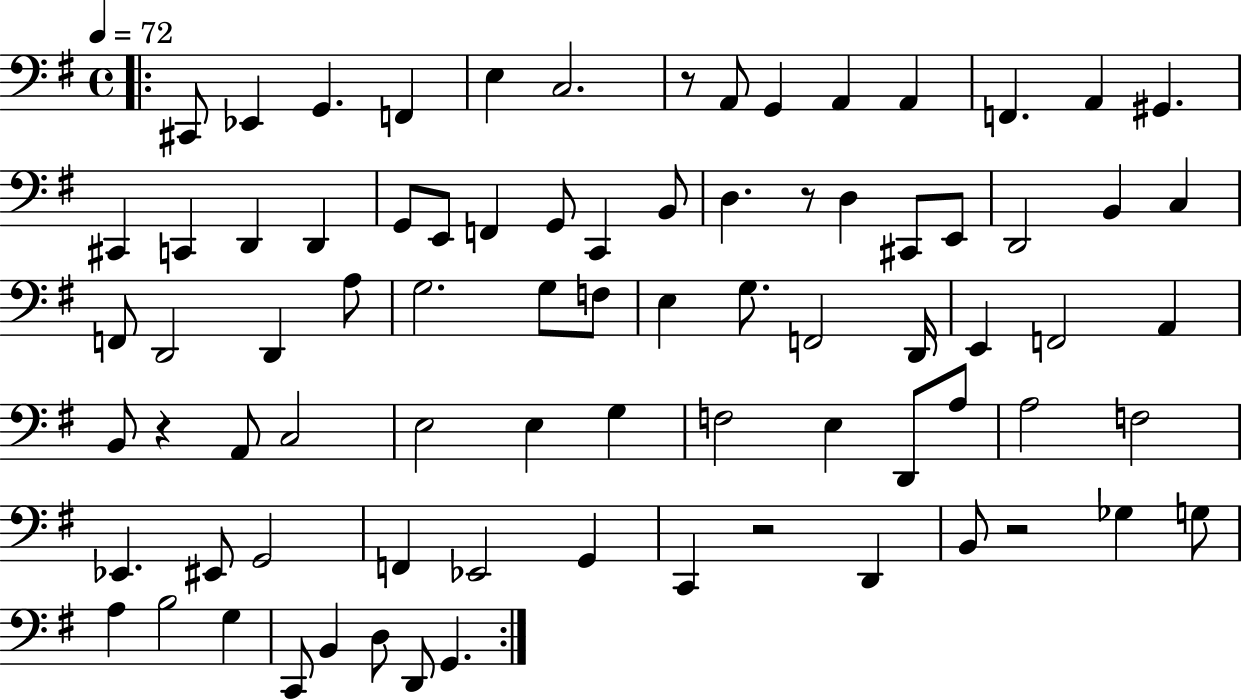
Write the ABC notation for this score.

X:1
T:
M:C
L:1/8
Q:1/4=72
K:G clef=bass
|: ^C,, _E,,2 G,,3 =F,,2 | E,2 C,6 | z A,, G,,2 A,,2 A,,2 | =F,,3 A,,2 ^G,,3 |
^C,,2 =C,,2 D,,2 D,,2 | G,, E,, =F,,2 G,, C,,2 B,, | D,3 z D,2 ^C,, E,, | D,,4 B,,2 C,2 |
=F,, D,,4 D,,2 A, | G,6 G, =F, | E,2 G,3/2 =F,,4 D,,/2 | E,,2 =F,,4 A,,2 |
B,, z2 A,, C,4 | E,4 E,2 G,2 | =F,4 E,2 D,, A, | A,4 =F,4 |
_E,,3 ^E,, G,,4 | =F,,2 _E,,4 G,,2 | C,,2 z4 D,,2 | B,, z4 _G,2 =G, |
A,2 B,4 G,2 | C,, B,,2 D, D,, G,,3 :|